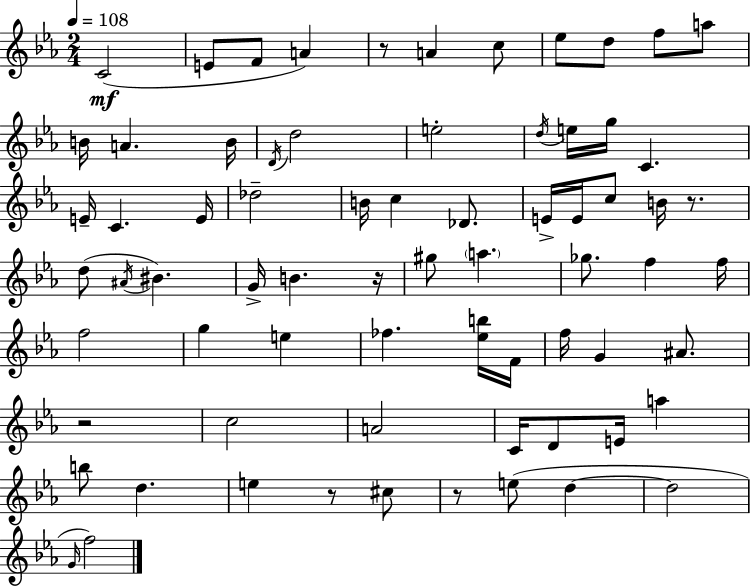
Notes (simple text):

C4/h E4/e F4/e A4/q R/e A4/q C5/e Eb5/e D5/e F5/e A5/e B4/s A4/q. B4/s {D4/s} D5/h E5/h {D5/s} E5/s G5/s C4/q. E4/s C4/q. E4/s Db5/h B4/s C5/q Db4/e. E4/s E4/s C5/e B4/s R/e. D5/e {A#4/s} B#4/q. G4/s B4/q. R/s G#5/e A5/q. Gb5/e. F5/q F5/s F5/h G5/q E5/q Fb5/q. [Eb5,B5]/s F4/s F5/s G4/q A#4/e. R/h C5/h A4/h C4/s D4/e E4/s A5/q B5/e D5/q. E5/q R/e C#5/e R/e E5/e D5/q D5/h {G4/s} F5/h